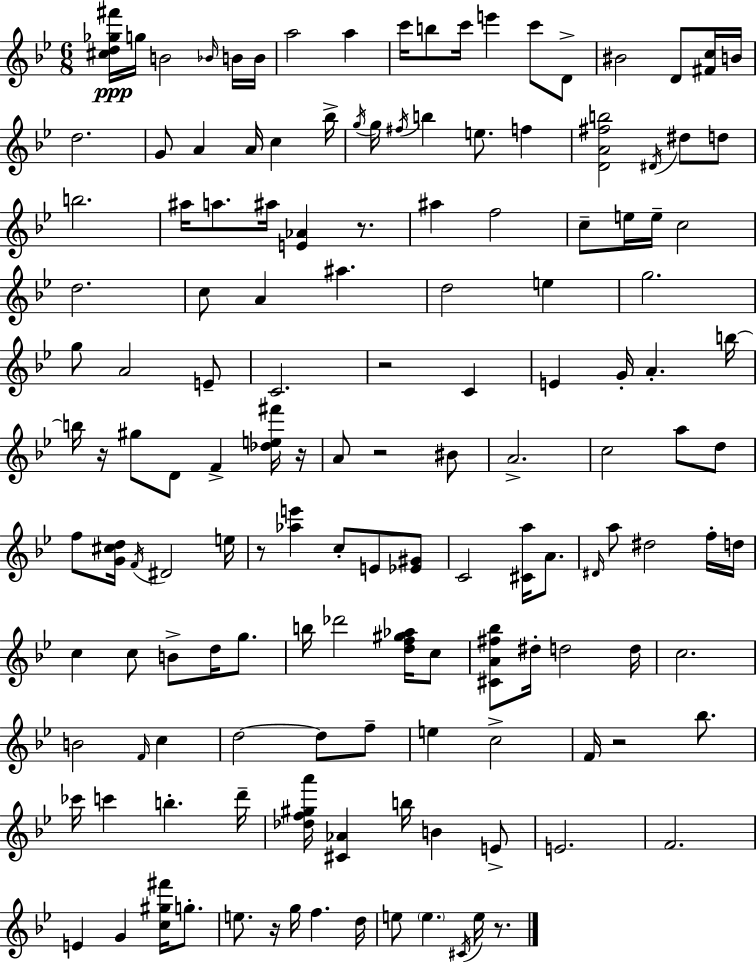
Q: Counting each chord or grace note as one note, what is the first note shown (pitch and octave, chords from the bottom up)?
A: [C#5,D5,Gb5,F#6]